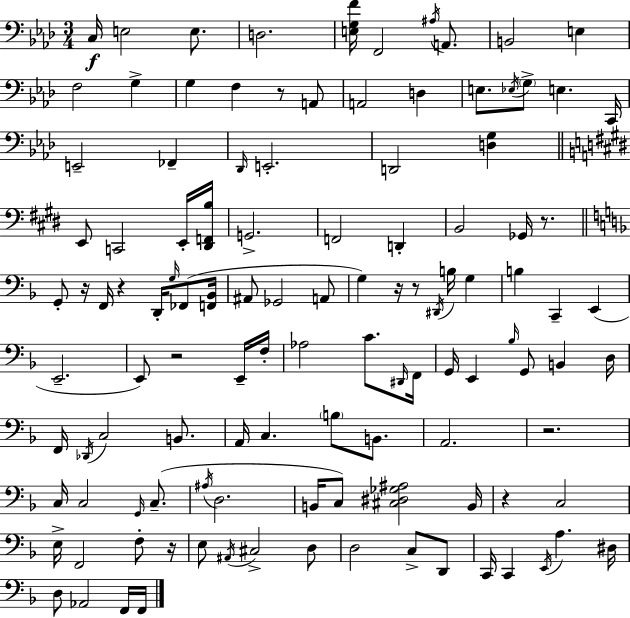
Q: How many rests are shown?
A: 10